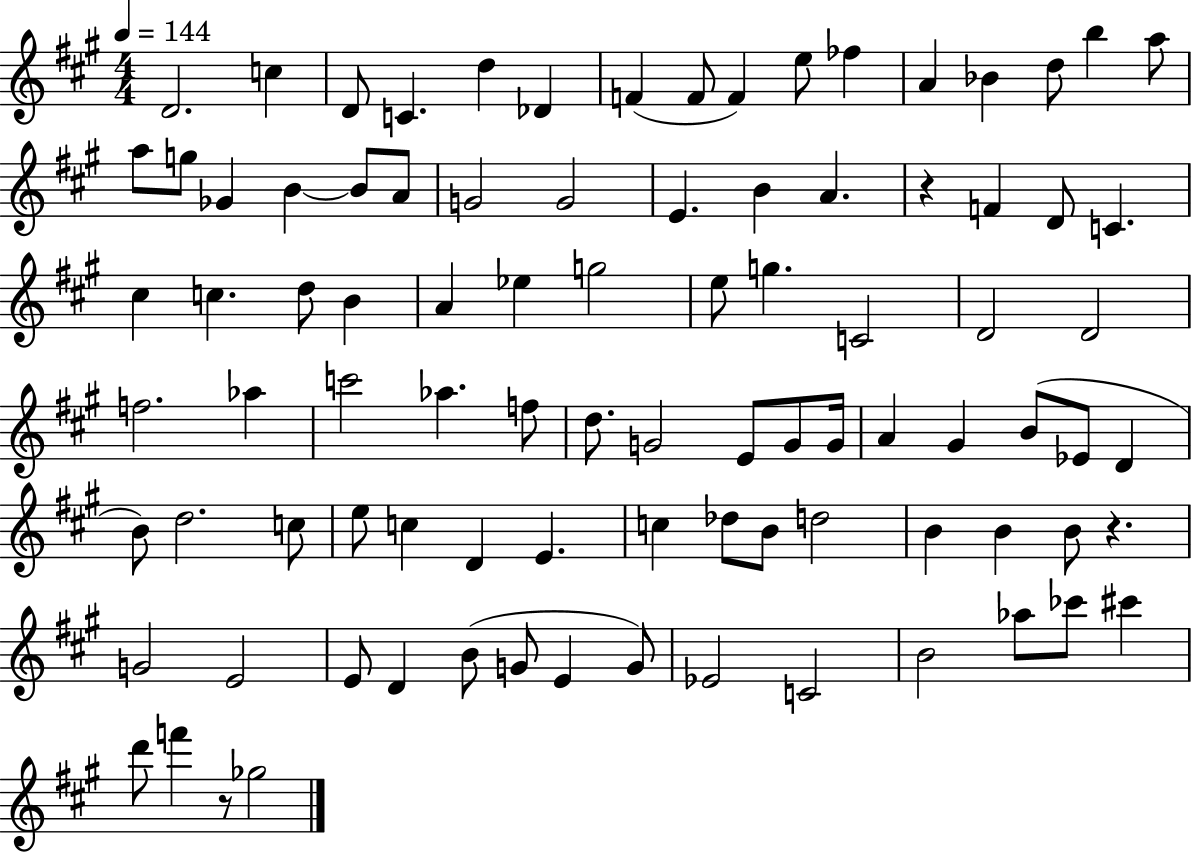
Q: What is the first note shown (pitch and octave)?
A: D4